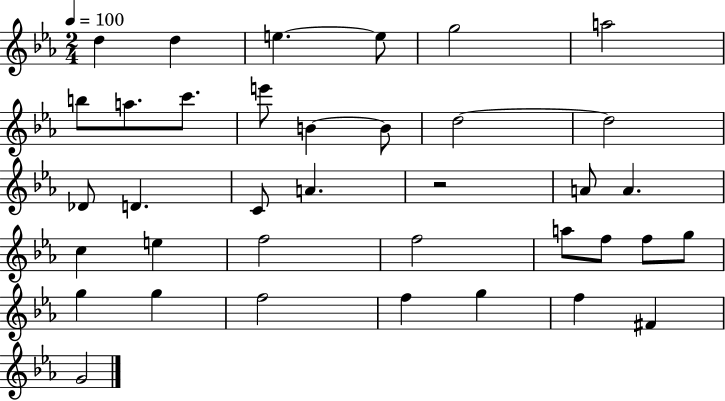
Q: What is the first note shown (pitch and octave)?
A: D5